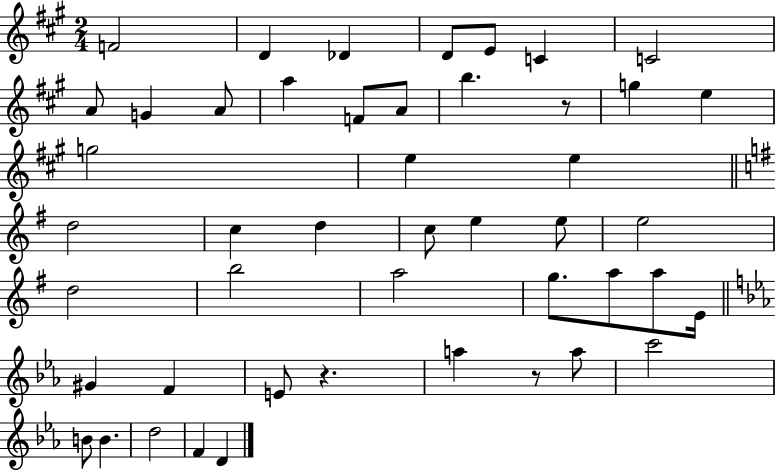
X:1
T:
M:2/4
L:1/8
K:A
=F4 | D2 _D2 | D E =C2 | =C4 |
A =G2 A | a2 =F A | b3 z | =g2 e2 |
=g4 | e2 e2 ||
K:G
d4 | c2 d2 | c e2 e | e4 |
d4 | b4 | a4 | g3/2 a a E/2 ||
K:Eb
^G2 F2 | =E z3 | =a2 z =a | c'4 |
=B =B3 | d4 | F2 D2 |]